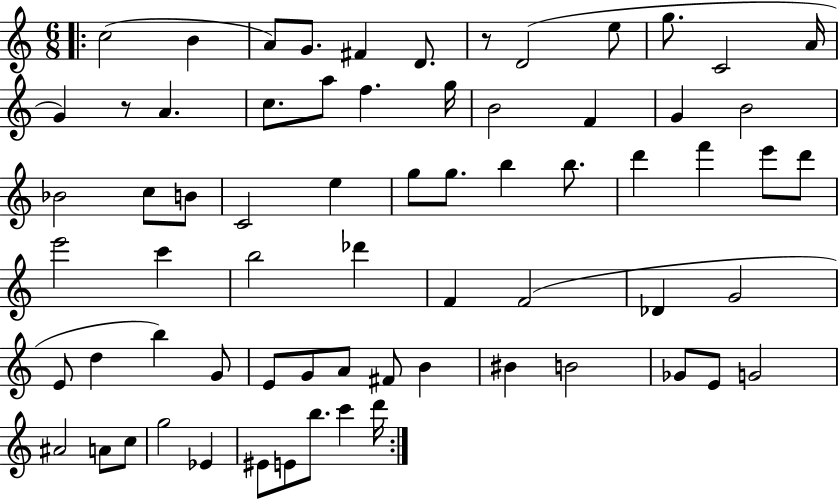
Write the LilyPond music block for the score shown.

{
  \clef treble
  \numericTimeSignature
  \time 6/8
  \key c \major
  \repeat volta 2 { \bar ".|:" c''2( b'4 | a'8) g'8. fis'4 d'8. | r8 d'2( e''8 | g''8. c'2 a'16 | \break g'4) r8 a'4. | c''8. a''8 f''4. g''16 | b'2 f'4 | g'4 b'2 | \break bes'2 c''8 b'8 | c'2 e''4 | g''8 g''8. b''4 b''8. | d'''4 f'''4 e'''8 d'''8 | \break e'''2 c'''4 | b''2 des'''4 | f'4 f'2( | des'4 g'2 | \break e'8 d''4 b''4) g'8 | e'8 g'8 a'8 fis'8 b'4 | bis'4 b'2 | ges'8 e'8 g'2 | \break ais'2 a'8 c''8 | g''2 ees'4 | eis'8 e'8 b''8. c'''4 d'''16 | }
}